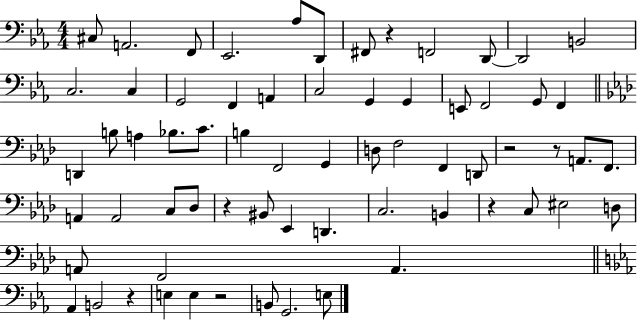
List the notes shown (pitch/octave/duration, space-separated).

C#3/e A2/h. F2/e Eb2/h. Ab3/e D2/e F#2/e R/q F2/h D2/e D2/h B2/h C3/h. C3/q G2/h F2/q A2/q C3/h G2/q G2/q E2/e F2/h G2/e F2/q D2/q B3/e A3/q Bb3/e. C4/e. B3/q F2/h G2/q D3/e F3/h F2/q D2/e R/h R/e A2/e. F2/e. A2/q A2/h C3/e Db3/e R/q B#2/e Eb2/q D2/q. C3/h. B2/q R/q C3/e E#3/h D3/e A2/e F2/h A2/q. Ab2/q B2/h R/q E3/q E3/q R/h B2/e G2/h. E3/e